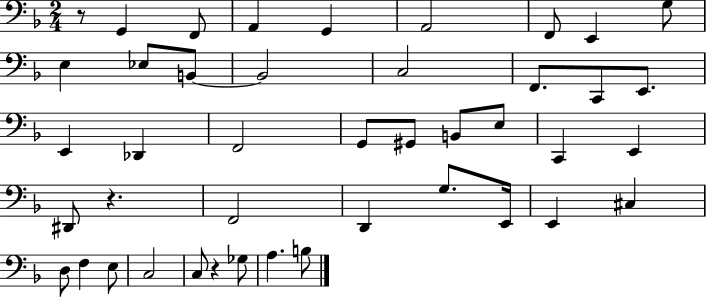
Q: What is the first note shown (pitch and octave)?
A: G2